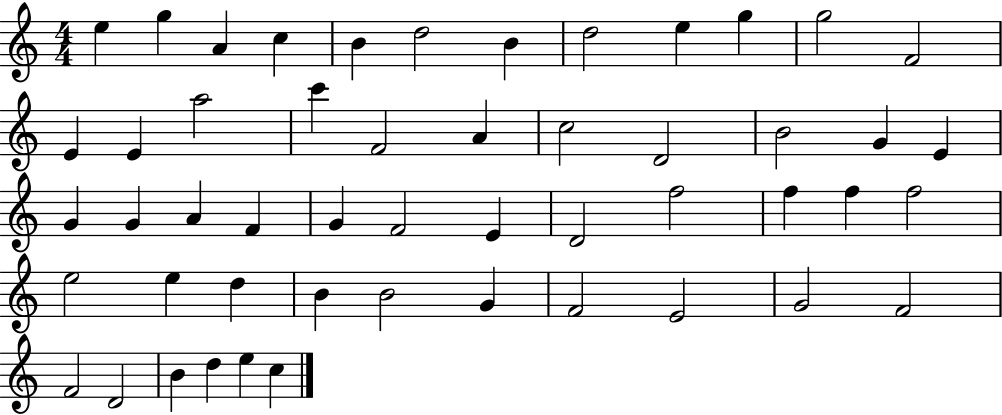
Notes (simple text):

E5/q G5/q A4/q C5/q B4/q D5/h B4/q D5/h E5/q G5/q G5/h F4/h E4/q E4/q A5/h C6/q F4/h A4/q C5/h D4/h B4/h G4/q E4/q G4/q G4/q A4/q F4/q G4/q F4/h E4/q D4/h F5/h F5/q F5/q F5/h E5/h E5/q D5/q B4/q B4/h G4/q F4/h E4/h G4/h F4/h F4/h D4/h B4/q D5/q E5/q C5/q